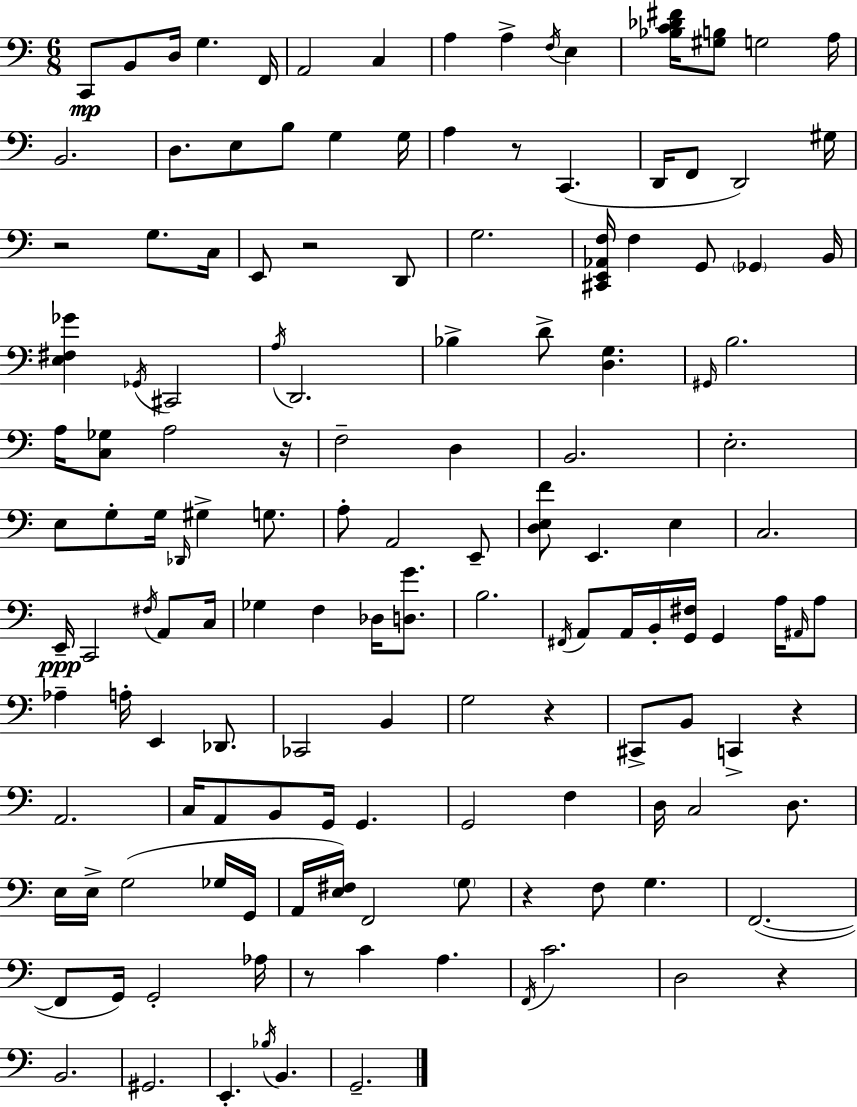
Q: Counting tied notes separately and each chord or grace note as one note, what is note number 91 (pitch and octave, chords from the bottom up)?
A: Cb2